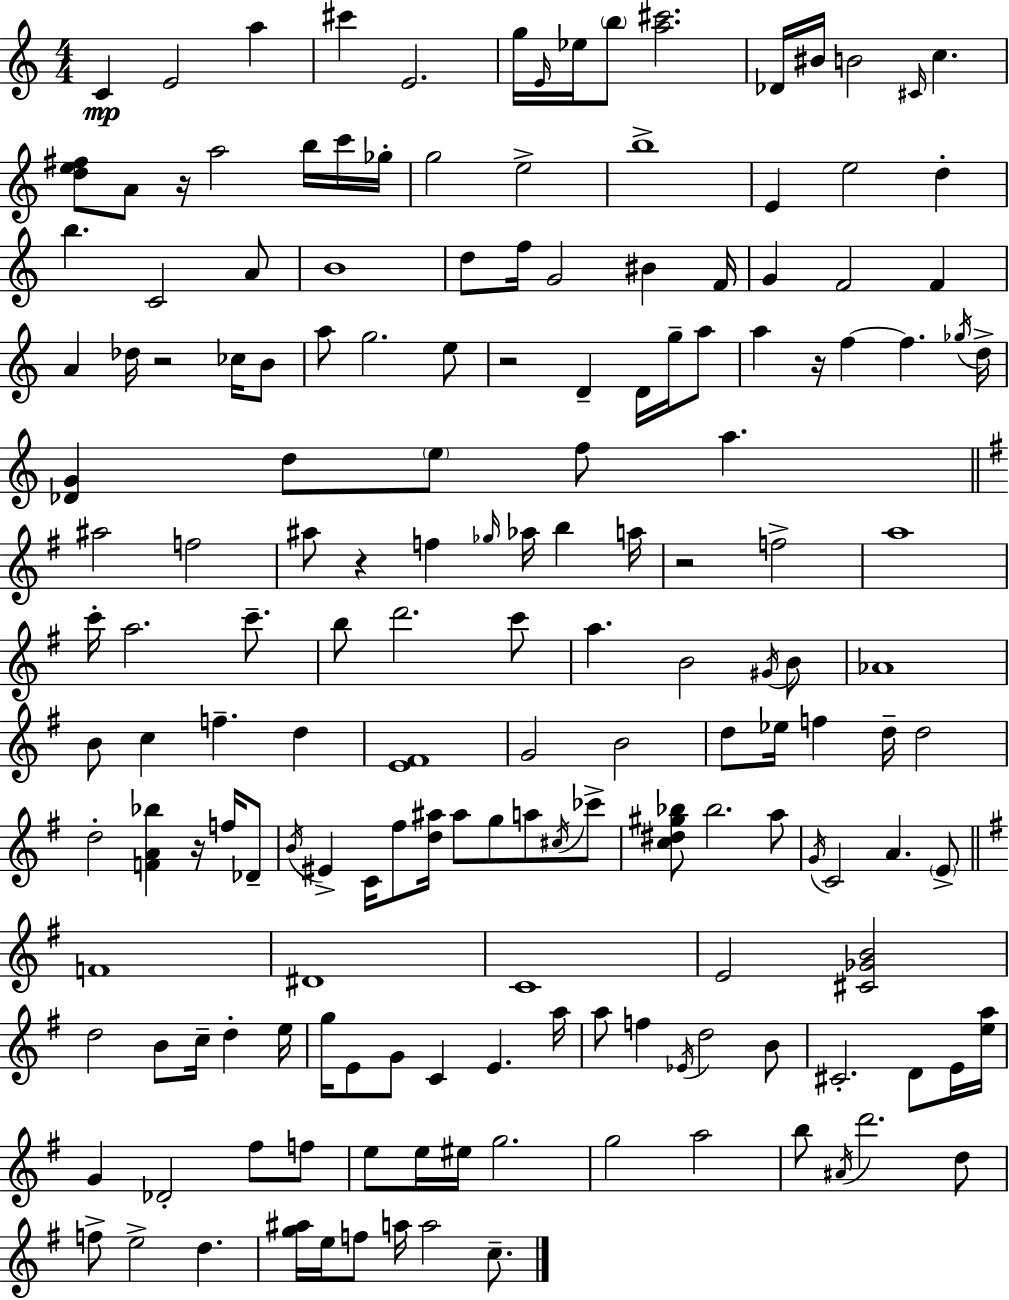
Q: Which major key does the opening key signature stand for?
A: C major